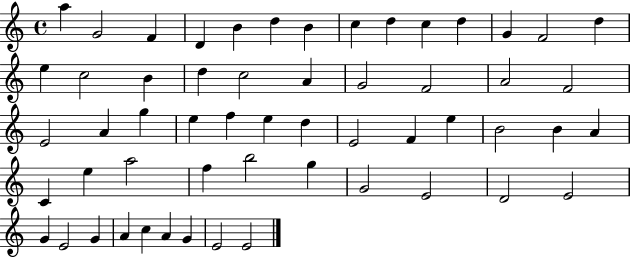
A5/q G4/h F4/q D4/q B4/q D5/q B4/q C5/q D5/q C5/q D5/q G4/q F4/h D5/q E5/q C5/h B4/q D5/q C5/h A4/q G4/h F4/h A4/h F4/h E4/h A4/q G5/q E5/q F5/q E5/q D5/q E4/h F4/q E5/q B4/h B4/q A4/q C4/q E5/q A5/h F5/q B5/h G5/q G4/h E4/h D4/h E4/h G4/q E4/h G4/q A4/q C5/q A4/q G4/q E4/h E4/h